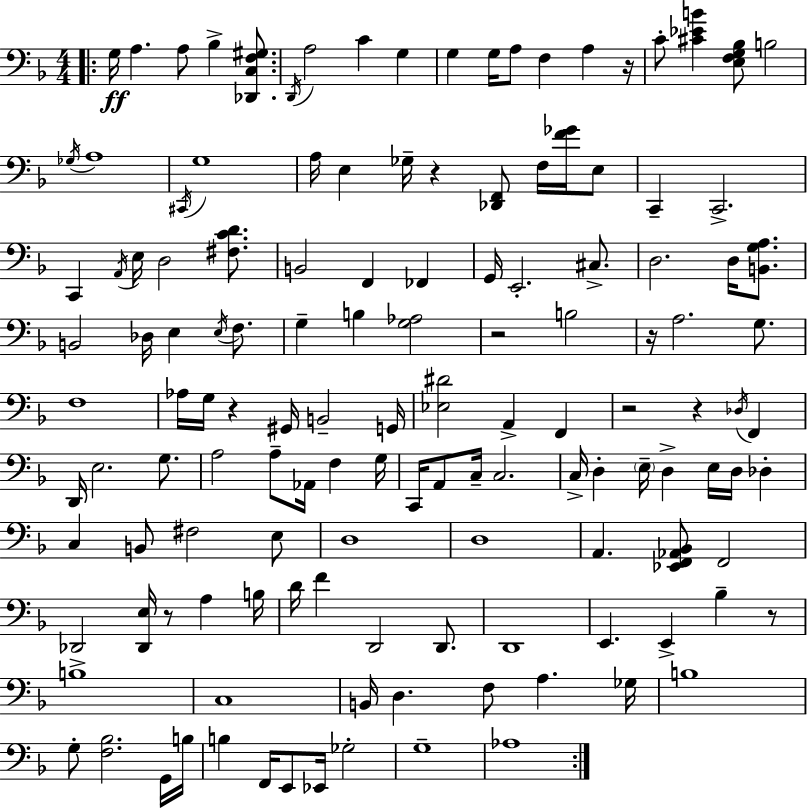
{
  \clef bass
  \numericTimeSignature
  \time 4/4
  \key d \minor
  \repeat volta 2 { \bar ".|:" g16\ff a4. a8 bes4-> <des, c f gis>8. | \acciaccatura { d,16 } a2 c'4 g4 | g4 g16 a8 f4 a4 r16 | c'8-. <cis' ees' b'>4 <e f g bes>8 b2 | \break \acciaccatura { ges16 } a1 | \acciaccatura { cis,16 } g1 | a16 e4 ges16-- r4 <des, f,>8 f16 <f' ges'>16 e8 | c,4-- c,2.-> | \break c,4 \acciaccatura { a,16 } e16 d2 <fis c' d'>8. | b,2 f,4 fes,4 | g,16 e,2.-. cis8.-> | d2. d16 <b, g a>8. | \break b,2 des16 e4 \acciaccatura { e16 } f8. | g4-- b4 <g aes>2 | r2 b2 | r16 a2. g8. | \break f1 | aes16 g16 r4 gis,16 b,2-- g,16 | <ees dis'>2 a,4-> f,4 | r2 r4 \acciaccatura { des16 } f,4 | \break d,16 e2. g8. | a2 a8-- aes,16 f4 g16 | c,16 a,8 c16-- c2. | c16-> d4-. \parenthesize e16-- d4-> e16 d16 des4-. | \break c4 b,8 fis2 e8 | d1 | d1 | a,4. <ees, f, aes, bes,>8 f,2 | \break des,2 <des, e>16 r8 a4 b16 | d'16 f'4 d,2 d,8. | d,1 | e,4. e,4-> bes4-- r8 | \break b1-> | c1 | b,16 d4. f8 a4. ges16 | b1 | \break g8-. <f bes>2. g,16 b16 | b4 f,16 e,8 ees,16 ges2-. | g1-- | aes1 | \break }
}